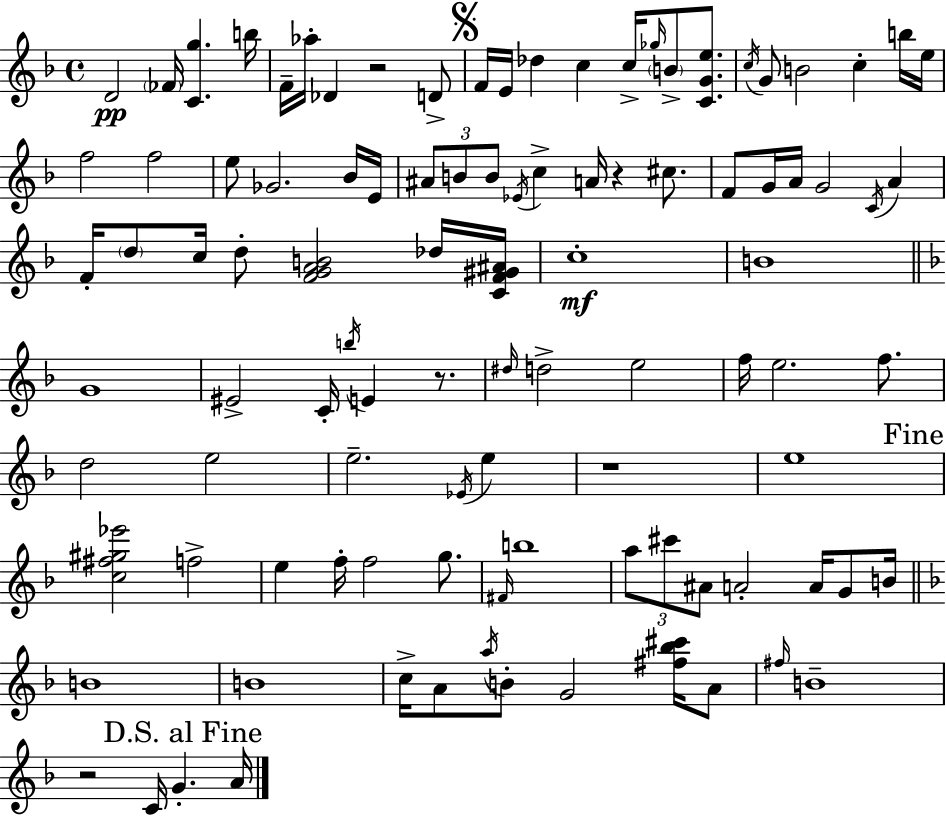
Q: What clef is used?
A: treble